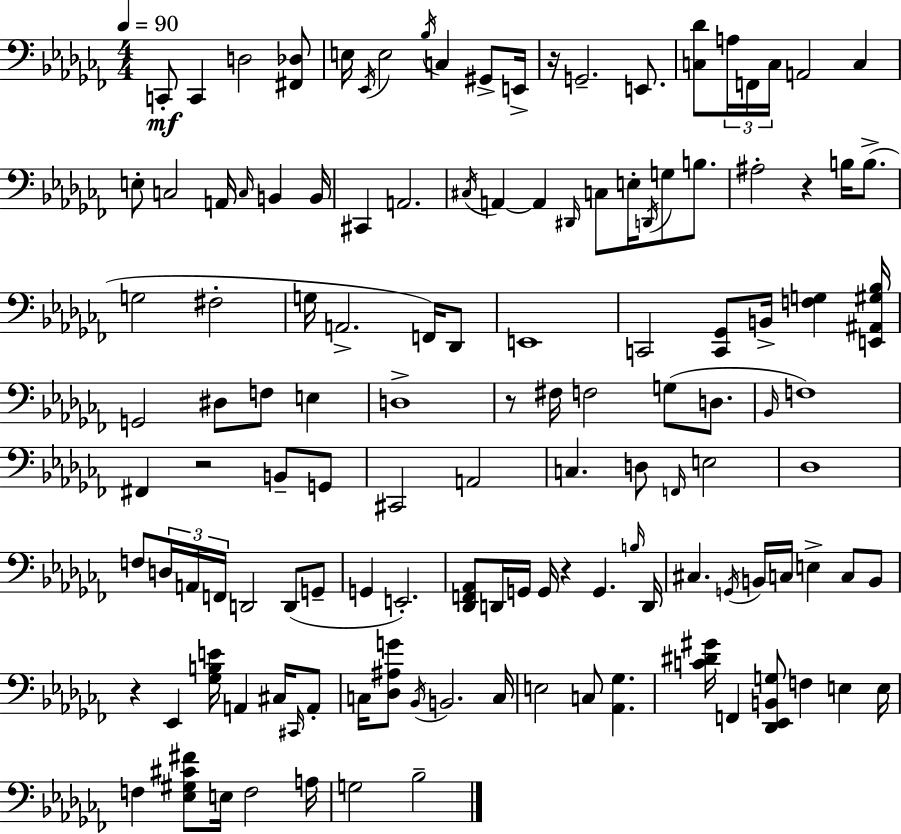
X:1
T:
M:4/4
L:1/8
Q:1/4=90
K:Abm clef=bass
!mf!.=C,, =C,,2 =D,4 [^F,,_D,] | =E,/2 {/_E,,/2} =E,4 {/B,/2} =C,2 !accent!^G,, !accent!=E,,/2 | z/2 !tenuto!=G,,6 =E,,3/2 | [=C,D] (3=A,/2 =F,,/2 =C,/2 =A,,4 =C,2 |
.=E, =C,4 =A,,/2 {=C,/2} =B,,2 =B,,/2 | ^C,,2 =A,,6 | {/^C,/2} =A,,2- =A,,2 {^D,,/2} =C, .=E,/2 {/=D,,/2} =G, =B,3/2 | .^A,4 z2 =B,/2 (!accent!=B,3/2 |
=G,4 .^F,4 | =G,/2 !accent!=A,,6 =F,,/2) D,, | =E,,8 | =C,,4 [=C,,G,,] !accent!=B,,/2 [=F,=G,]2 [=E,,^A,,^G,_B,]/2 |
=G,,4 ^D, =F, =E,2 | !accent!=D,8 | z ^F,/2 =F,4 (=G, =D,3/2 | {B,,/2} =F,8) |
^F,,2 z4 !tenuto!=B,, =G,, | ^C,,4 =A,,4 | =C,3 =D, {=F,,/2} =E,4 | D,8 |
=F, (3=D,/2 =A,,/2 =F,,/2 =D,,4 (=D,, !tenuto!=G,, | =G,,2 .=E,,6) | [D,,=F,,A,,] =D,,/2 =G,,/2 =G,,/2 z2 =G,,3 {=B,/2} =D,,/2 | ^C,3 {/=G,,/2} =B,,/2 =C,/2 !accent!=E,2 =C, =B,, |
z2 E,,2 [G,=B,=E]/2 =A,,2 ^C,/2 {^C,,/2} .=A,, | =C,/2 [D,^A,=G] {/B,,/2} =B,,6 =C,/2 | =E,4 =C, [A,,G,]3 | [=C^D^G]/2 =F,,2 [_D,,E,,=B,,=G,] =F,2 =E,2 =E,/2 |
=F,2 [E,^G,^C^F] =E,/2 =F,4 =A,/2 | =G,4 !tenuto!B,4 |]